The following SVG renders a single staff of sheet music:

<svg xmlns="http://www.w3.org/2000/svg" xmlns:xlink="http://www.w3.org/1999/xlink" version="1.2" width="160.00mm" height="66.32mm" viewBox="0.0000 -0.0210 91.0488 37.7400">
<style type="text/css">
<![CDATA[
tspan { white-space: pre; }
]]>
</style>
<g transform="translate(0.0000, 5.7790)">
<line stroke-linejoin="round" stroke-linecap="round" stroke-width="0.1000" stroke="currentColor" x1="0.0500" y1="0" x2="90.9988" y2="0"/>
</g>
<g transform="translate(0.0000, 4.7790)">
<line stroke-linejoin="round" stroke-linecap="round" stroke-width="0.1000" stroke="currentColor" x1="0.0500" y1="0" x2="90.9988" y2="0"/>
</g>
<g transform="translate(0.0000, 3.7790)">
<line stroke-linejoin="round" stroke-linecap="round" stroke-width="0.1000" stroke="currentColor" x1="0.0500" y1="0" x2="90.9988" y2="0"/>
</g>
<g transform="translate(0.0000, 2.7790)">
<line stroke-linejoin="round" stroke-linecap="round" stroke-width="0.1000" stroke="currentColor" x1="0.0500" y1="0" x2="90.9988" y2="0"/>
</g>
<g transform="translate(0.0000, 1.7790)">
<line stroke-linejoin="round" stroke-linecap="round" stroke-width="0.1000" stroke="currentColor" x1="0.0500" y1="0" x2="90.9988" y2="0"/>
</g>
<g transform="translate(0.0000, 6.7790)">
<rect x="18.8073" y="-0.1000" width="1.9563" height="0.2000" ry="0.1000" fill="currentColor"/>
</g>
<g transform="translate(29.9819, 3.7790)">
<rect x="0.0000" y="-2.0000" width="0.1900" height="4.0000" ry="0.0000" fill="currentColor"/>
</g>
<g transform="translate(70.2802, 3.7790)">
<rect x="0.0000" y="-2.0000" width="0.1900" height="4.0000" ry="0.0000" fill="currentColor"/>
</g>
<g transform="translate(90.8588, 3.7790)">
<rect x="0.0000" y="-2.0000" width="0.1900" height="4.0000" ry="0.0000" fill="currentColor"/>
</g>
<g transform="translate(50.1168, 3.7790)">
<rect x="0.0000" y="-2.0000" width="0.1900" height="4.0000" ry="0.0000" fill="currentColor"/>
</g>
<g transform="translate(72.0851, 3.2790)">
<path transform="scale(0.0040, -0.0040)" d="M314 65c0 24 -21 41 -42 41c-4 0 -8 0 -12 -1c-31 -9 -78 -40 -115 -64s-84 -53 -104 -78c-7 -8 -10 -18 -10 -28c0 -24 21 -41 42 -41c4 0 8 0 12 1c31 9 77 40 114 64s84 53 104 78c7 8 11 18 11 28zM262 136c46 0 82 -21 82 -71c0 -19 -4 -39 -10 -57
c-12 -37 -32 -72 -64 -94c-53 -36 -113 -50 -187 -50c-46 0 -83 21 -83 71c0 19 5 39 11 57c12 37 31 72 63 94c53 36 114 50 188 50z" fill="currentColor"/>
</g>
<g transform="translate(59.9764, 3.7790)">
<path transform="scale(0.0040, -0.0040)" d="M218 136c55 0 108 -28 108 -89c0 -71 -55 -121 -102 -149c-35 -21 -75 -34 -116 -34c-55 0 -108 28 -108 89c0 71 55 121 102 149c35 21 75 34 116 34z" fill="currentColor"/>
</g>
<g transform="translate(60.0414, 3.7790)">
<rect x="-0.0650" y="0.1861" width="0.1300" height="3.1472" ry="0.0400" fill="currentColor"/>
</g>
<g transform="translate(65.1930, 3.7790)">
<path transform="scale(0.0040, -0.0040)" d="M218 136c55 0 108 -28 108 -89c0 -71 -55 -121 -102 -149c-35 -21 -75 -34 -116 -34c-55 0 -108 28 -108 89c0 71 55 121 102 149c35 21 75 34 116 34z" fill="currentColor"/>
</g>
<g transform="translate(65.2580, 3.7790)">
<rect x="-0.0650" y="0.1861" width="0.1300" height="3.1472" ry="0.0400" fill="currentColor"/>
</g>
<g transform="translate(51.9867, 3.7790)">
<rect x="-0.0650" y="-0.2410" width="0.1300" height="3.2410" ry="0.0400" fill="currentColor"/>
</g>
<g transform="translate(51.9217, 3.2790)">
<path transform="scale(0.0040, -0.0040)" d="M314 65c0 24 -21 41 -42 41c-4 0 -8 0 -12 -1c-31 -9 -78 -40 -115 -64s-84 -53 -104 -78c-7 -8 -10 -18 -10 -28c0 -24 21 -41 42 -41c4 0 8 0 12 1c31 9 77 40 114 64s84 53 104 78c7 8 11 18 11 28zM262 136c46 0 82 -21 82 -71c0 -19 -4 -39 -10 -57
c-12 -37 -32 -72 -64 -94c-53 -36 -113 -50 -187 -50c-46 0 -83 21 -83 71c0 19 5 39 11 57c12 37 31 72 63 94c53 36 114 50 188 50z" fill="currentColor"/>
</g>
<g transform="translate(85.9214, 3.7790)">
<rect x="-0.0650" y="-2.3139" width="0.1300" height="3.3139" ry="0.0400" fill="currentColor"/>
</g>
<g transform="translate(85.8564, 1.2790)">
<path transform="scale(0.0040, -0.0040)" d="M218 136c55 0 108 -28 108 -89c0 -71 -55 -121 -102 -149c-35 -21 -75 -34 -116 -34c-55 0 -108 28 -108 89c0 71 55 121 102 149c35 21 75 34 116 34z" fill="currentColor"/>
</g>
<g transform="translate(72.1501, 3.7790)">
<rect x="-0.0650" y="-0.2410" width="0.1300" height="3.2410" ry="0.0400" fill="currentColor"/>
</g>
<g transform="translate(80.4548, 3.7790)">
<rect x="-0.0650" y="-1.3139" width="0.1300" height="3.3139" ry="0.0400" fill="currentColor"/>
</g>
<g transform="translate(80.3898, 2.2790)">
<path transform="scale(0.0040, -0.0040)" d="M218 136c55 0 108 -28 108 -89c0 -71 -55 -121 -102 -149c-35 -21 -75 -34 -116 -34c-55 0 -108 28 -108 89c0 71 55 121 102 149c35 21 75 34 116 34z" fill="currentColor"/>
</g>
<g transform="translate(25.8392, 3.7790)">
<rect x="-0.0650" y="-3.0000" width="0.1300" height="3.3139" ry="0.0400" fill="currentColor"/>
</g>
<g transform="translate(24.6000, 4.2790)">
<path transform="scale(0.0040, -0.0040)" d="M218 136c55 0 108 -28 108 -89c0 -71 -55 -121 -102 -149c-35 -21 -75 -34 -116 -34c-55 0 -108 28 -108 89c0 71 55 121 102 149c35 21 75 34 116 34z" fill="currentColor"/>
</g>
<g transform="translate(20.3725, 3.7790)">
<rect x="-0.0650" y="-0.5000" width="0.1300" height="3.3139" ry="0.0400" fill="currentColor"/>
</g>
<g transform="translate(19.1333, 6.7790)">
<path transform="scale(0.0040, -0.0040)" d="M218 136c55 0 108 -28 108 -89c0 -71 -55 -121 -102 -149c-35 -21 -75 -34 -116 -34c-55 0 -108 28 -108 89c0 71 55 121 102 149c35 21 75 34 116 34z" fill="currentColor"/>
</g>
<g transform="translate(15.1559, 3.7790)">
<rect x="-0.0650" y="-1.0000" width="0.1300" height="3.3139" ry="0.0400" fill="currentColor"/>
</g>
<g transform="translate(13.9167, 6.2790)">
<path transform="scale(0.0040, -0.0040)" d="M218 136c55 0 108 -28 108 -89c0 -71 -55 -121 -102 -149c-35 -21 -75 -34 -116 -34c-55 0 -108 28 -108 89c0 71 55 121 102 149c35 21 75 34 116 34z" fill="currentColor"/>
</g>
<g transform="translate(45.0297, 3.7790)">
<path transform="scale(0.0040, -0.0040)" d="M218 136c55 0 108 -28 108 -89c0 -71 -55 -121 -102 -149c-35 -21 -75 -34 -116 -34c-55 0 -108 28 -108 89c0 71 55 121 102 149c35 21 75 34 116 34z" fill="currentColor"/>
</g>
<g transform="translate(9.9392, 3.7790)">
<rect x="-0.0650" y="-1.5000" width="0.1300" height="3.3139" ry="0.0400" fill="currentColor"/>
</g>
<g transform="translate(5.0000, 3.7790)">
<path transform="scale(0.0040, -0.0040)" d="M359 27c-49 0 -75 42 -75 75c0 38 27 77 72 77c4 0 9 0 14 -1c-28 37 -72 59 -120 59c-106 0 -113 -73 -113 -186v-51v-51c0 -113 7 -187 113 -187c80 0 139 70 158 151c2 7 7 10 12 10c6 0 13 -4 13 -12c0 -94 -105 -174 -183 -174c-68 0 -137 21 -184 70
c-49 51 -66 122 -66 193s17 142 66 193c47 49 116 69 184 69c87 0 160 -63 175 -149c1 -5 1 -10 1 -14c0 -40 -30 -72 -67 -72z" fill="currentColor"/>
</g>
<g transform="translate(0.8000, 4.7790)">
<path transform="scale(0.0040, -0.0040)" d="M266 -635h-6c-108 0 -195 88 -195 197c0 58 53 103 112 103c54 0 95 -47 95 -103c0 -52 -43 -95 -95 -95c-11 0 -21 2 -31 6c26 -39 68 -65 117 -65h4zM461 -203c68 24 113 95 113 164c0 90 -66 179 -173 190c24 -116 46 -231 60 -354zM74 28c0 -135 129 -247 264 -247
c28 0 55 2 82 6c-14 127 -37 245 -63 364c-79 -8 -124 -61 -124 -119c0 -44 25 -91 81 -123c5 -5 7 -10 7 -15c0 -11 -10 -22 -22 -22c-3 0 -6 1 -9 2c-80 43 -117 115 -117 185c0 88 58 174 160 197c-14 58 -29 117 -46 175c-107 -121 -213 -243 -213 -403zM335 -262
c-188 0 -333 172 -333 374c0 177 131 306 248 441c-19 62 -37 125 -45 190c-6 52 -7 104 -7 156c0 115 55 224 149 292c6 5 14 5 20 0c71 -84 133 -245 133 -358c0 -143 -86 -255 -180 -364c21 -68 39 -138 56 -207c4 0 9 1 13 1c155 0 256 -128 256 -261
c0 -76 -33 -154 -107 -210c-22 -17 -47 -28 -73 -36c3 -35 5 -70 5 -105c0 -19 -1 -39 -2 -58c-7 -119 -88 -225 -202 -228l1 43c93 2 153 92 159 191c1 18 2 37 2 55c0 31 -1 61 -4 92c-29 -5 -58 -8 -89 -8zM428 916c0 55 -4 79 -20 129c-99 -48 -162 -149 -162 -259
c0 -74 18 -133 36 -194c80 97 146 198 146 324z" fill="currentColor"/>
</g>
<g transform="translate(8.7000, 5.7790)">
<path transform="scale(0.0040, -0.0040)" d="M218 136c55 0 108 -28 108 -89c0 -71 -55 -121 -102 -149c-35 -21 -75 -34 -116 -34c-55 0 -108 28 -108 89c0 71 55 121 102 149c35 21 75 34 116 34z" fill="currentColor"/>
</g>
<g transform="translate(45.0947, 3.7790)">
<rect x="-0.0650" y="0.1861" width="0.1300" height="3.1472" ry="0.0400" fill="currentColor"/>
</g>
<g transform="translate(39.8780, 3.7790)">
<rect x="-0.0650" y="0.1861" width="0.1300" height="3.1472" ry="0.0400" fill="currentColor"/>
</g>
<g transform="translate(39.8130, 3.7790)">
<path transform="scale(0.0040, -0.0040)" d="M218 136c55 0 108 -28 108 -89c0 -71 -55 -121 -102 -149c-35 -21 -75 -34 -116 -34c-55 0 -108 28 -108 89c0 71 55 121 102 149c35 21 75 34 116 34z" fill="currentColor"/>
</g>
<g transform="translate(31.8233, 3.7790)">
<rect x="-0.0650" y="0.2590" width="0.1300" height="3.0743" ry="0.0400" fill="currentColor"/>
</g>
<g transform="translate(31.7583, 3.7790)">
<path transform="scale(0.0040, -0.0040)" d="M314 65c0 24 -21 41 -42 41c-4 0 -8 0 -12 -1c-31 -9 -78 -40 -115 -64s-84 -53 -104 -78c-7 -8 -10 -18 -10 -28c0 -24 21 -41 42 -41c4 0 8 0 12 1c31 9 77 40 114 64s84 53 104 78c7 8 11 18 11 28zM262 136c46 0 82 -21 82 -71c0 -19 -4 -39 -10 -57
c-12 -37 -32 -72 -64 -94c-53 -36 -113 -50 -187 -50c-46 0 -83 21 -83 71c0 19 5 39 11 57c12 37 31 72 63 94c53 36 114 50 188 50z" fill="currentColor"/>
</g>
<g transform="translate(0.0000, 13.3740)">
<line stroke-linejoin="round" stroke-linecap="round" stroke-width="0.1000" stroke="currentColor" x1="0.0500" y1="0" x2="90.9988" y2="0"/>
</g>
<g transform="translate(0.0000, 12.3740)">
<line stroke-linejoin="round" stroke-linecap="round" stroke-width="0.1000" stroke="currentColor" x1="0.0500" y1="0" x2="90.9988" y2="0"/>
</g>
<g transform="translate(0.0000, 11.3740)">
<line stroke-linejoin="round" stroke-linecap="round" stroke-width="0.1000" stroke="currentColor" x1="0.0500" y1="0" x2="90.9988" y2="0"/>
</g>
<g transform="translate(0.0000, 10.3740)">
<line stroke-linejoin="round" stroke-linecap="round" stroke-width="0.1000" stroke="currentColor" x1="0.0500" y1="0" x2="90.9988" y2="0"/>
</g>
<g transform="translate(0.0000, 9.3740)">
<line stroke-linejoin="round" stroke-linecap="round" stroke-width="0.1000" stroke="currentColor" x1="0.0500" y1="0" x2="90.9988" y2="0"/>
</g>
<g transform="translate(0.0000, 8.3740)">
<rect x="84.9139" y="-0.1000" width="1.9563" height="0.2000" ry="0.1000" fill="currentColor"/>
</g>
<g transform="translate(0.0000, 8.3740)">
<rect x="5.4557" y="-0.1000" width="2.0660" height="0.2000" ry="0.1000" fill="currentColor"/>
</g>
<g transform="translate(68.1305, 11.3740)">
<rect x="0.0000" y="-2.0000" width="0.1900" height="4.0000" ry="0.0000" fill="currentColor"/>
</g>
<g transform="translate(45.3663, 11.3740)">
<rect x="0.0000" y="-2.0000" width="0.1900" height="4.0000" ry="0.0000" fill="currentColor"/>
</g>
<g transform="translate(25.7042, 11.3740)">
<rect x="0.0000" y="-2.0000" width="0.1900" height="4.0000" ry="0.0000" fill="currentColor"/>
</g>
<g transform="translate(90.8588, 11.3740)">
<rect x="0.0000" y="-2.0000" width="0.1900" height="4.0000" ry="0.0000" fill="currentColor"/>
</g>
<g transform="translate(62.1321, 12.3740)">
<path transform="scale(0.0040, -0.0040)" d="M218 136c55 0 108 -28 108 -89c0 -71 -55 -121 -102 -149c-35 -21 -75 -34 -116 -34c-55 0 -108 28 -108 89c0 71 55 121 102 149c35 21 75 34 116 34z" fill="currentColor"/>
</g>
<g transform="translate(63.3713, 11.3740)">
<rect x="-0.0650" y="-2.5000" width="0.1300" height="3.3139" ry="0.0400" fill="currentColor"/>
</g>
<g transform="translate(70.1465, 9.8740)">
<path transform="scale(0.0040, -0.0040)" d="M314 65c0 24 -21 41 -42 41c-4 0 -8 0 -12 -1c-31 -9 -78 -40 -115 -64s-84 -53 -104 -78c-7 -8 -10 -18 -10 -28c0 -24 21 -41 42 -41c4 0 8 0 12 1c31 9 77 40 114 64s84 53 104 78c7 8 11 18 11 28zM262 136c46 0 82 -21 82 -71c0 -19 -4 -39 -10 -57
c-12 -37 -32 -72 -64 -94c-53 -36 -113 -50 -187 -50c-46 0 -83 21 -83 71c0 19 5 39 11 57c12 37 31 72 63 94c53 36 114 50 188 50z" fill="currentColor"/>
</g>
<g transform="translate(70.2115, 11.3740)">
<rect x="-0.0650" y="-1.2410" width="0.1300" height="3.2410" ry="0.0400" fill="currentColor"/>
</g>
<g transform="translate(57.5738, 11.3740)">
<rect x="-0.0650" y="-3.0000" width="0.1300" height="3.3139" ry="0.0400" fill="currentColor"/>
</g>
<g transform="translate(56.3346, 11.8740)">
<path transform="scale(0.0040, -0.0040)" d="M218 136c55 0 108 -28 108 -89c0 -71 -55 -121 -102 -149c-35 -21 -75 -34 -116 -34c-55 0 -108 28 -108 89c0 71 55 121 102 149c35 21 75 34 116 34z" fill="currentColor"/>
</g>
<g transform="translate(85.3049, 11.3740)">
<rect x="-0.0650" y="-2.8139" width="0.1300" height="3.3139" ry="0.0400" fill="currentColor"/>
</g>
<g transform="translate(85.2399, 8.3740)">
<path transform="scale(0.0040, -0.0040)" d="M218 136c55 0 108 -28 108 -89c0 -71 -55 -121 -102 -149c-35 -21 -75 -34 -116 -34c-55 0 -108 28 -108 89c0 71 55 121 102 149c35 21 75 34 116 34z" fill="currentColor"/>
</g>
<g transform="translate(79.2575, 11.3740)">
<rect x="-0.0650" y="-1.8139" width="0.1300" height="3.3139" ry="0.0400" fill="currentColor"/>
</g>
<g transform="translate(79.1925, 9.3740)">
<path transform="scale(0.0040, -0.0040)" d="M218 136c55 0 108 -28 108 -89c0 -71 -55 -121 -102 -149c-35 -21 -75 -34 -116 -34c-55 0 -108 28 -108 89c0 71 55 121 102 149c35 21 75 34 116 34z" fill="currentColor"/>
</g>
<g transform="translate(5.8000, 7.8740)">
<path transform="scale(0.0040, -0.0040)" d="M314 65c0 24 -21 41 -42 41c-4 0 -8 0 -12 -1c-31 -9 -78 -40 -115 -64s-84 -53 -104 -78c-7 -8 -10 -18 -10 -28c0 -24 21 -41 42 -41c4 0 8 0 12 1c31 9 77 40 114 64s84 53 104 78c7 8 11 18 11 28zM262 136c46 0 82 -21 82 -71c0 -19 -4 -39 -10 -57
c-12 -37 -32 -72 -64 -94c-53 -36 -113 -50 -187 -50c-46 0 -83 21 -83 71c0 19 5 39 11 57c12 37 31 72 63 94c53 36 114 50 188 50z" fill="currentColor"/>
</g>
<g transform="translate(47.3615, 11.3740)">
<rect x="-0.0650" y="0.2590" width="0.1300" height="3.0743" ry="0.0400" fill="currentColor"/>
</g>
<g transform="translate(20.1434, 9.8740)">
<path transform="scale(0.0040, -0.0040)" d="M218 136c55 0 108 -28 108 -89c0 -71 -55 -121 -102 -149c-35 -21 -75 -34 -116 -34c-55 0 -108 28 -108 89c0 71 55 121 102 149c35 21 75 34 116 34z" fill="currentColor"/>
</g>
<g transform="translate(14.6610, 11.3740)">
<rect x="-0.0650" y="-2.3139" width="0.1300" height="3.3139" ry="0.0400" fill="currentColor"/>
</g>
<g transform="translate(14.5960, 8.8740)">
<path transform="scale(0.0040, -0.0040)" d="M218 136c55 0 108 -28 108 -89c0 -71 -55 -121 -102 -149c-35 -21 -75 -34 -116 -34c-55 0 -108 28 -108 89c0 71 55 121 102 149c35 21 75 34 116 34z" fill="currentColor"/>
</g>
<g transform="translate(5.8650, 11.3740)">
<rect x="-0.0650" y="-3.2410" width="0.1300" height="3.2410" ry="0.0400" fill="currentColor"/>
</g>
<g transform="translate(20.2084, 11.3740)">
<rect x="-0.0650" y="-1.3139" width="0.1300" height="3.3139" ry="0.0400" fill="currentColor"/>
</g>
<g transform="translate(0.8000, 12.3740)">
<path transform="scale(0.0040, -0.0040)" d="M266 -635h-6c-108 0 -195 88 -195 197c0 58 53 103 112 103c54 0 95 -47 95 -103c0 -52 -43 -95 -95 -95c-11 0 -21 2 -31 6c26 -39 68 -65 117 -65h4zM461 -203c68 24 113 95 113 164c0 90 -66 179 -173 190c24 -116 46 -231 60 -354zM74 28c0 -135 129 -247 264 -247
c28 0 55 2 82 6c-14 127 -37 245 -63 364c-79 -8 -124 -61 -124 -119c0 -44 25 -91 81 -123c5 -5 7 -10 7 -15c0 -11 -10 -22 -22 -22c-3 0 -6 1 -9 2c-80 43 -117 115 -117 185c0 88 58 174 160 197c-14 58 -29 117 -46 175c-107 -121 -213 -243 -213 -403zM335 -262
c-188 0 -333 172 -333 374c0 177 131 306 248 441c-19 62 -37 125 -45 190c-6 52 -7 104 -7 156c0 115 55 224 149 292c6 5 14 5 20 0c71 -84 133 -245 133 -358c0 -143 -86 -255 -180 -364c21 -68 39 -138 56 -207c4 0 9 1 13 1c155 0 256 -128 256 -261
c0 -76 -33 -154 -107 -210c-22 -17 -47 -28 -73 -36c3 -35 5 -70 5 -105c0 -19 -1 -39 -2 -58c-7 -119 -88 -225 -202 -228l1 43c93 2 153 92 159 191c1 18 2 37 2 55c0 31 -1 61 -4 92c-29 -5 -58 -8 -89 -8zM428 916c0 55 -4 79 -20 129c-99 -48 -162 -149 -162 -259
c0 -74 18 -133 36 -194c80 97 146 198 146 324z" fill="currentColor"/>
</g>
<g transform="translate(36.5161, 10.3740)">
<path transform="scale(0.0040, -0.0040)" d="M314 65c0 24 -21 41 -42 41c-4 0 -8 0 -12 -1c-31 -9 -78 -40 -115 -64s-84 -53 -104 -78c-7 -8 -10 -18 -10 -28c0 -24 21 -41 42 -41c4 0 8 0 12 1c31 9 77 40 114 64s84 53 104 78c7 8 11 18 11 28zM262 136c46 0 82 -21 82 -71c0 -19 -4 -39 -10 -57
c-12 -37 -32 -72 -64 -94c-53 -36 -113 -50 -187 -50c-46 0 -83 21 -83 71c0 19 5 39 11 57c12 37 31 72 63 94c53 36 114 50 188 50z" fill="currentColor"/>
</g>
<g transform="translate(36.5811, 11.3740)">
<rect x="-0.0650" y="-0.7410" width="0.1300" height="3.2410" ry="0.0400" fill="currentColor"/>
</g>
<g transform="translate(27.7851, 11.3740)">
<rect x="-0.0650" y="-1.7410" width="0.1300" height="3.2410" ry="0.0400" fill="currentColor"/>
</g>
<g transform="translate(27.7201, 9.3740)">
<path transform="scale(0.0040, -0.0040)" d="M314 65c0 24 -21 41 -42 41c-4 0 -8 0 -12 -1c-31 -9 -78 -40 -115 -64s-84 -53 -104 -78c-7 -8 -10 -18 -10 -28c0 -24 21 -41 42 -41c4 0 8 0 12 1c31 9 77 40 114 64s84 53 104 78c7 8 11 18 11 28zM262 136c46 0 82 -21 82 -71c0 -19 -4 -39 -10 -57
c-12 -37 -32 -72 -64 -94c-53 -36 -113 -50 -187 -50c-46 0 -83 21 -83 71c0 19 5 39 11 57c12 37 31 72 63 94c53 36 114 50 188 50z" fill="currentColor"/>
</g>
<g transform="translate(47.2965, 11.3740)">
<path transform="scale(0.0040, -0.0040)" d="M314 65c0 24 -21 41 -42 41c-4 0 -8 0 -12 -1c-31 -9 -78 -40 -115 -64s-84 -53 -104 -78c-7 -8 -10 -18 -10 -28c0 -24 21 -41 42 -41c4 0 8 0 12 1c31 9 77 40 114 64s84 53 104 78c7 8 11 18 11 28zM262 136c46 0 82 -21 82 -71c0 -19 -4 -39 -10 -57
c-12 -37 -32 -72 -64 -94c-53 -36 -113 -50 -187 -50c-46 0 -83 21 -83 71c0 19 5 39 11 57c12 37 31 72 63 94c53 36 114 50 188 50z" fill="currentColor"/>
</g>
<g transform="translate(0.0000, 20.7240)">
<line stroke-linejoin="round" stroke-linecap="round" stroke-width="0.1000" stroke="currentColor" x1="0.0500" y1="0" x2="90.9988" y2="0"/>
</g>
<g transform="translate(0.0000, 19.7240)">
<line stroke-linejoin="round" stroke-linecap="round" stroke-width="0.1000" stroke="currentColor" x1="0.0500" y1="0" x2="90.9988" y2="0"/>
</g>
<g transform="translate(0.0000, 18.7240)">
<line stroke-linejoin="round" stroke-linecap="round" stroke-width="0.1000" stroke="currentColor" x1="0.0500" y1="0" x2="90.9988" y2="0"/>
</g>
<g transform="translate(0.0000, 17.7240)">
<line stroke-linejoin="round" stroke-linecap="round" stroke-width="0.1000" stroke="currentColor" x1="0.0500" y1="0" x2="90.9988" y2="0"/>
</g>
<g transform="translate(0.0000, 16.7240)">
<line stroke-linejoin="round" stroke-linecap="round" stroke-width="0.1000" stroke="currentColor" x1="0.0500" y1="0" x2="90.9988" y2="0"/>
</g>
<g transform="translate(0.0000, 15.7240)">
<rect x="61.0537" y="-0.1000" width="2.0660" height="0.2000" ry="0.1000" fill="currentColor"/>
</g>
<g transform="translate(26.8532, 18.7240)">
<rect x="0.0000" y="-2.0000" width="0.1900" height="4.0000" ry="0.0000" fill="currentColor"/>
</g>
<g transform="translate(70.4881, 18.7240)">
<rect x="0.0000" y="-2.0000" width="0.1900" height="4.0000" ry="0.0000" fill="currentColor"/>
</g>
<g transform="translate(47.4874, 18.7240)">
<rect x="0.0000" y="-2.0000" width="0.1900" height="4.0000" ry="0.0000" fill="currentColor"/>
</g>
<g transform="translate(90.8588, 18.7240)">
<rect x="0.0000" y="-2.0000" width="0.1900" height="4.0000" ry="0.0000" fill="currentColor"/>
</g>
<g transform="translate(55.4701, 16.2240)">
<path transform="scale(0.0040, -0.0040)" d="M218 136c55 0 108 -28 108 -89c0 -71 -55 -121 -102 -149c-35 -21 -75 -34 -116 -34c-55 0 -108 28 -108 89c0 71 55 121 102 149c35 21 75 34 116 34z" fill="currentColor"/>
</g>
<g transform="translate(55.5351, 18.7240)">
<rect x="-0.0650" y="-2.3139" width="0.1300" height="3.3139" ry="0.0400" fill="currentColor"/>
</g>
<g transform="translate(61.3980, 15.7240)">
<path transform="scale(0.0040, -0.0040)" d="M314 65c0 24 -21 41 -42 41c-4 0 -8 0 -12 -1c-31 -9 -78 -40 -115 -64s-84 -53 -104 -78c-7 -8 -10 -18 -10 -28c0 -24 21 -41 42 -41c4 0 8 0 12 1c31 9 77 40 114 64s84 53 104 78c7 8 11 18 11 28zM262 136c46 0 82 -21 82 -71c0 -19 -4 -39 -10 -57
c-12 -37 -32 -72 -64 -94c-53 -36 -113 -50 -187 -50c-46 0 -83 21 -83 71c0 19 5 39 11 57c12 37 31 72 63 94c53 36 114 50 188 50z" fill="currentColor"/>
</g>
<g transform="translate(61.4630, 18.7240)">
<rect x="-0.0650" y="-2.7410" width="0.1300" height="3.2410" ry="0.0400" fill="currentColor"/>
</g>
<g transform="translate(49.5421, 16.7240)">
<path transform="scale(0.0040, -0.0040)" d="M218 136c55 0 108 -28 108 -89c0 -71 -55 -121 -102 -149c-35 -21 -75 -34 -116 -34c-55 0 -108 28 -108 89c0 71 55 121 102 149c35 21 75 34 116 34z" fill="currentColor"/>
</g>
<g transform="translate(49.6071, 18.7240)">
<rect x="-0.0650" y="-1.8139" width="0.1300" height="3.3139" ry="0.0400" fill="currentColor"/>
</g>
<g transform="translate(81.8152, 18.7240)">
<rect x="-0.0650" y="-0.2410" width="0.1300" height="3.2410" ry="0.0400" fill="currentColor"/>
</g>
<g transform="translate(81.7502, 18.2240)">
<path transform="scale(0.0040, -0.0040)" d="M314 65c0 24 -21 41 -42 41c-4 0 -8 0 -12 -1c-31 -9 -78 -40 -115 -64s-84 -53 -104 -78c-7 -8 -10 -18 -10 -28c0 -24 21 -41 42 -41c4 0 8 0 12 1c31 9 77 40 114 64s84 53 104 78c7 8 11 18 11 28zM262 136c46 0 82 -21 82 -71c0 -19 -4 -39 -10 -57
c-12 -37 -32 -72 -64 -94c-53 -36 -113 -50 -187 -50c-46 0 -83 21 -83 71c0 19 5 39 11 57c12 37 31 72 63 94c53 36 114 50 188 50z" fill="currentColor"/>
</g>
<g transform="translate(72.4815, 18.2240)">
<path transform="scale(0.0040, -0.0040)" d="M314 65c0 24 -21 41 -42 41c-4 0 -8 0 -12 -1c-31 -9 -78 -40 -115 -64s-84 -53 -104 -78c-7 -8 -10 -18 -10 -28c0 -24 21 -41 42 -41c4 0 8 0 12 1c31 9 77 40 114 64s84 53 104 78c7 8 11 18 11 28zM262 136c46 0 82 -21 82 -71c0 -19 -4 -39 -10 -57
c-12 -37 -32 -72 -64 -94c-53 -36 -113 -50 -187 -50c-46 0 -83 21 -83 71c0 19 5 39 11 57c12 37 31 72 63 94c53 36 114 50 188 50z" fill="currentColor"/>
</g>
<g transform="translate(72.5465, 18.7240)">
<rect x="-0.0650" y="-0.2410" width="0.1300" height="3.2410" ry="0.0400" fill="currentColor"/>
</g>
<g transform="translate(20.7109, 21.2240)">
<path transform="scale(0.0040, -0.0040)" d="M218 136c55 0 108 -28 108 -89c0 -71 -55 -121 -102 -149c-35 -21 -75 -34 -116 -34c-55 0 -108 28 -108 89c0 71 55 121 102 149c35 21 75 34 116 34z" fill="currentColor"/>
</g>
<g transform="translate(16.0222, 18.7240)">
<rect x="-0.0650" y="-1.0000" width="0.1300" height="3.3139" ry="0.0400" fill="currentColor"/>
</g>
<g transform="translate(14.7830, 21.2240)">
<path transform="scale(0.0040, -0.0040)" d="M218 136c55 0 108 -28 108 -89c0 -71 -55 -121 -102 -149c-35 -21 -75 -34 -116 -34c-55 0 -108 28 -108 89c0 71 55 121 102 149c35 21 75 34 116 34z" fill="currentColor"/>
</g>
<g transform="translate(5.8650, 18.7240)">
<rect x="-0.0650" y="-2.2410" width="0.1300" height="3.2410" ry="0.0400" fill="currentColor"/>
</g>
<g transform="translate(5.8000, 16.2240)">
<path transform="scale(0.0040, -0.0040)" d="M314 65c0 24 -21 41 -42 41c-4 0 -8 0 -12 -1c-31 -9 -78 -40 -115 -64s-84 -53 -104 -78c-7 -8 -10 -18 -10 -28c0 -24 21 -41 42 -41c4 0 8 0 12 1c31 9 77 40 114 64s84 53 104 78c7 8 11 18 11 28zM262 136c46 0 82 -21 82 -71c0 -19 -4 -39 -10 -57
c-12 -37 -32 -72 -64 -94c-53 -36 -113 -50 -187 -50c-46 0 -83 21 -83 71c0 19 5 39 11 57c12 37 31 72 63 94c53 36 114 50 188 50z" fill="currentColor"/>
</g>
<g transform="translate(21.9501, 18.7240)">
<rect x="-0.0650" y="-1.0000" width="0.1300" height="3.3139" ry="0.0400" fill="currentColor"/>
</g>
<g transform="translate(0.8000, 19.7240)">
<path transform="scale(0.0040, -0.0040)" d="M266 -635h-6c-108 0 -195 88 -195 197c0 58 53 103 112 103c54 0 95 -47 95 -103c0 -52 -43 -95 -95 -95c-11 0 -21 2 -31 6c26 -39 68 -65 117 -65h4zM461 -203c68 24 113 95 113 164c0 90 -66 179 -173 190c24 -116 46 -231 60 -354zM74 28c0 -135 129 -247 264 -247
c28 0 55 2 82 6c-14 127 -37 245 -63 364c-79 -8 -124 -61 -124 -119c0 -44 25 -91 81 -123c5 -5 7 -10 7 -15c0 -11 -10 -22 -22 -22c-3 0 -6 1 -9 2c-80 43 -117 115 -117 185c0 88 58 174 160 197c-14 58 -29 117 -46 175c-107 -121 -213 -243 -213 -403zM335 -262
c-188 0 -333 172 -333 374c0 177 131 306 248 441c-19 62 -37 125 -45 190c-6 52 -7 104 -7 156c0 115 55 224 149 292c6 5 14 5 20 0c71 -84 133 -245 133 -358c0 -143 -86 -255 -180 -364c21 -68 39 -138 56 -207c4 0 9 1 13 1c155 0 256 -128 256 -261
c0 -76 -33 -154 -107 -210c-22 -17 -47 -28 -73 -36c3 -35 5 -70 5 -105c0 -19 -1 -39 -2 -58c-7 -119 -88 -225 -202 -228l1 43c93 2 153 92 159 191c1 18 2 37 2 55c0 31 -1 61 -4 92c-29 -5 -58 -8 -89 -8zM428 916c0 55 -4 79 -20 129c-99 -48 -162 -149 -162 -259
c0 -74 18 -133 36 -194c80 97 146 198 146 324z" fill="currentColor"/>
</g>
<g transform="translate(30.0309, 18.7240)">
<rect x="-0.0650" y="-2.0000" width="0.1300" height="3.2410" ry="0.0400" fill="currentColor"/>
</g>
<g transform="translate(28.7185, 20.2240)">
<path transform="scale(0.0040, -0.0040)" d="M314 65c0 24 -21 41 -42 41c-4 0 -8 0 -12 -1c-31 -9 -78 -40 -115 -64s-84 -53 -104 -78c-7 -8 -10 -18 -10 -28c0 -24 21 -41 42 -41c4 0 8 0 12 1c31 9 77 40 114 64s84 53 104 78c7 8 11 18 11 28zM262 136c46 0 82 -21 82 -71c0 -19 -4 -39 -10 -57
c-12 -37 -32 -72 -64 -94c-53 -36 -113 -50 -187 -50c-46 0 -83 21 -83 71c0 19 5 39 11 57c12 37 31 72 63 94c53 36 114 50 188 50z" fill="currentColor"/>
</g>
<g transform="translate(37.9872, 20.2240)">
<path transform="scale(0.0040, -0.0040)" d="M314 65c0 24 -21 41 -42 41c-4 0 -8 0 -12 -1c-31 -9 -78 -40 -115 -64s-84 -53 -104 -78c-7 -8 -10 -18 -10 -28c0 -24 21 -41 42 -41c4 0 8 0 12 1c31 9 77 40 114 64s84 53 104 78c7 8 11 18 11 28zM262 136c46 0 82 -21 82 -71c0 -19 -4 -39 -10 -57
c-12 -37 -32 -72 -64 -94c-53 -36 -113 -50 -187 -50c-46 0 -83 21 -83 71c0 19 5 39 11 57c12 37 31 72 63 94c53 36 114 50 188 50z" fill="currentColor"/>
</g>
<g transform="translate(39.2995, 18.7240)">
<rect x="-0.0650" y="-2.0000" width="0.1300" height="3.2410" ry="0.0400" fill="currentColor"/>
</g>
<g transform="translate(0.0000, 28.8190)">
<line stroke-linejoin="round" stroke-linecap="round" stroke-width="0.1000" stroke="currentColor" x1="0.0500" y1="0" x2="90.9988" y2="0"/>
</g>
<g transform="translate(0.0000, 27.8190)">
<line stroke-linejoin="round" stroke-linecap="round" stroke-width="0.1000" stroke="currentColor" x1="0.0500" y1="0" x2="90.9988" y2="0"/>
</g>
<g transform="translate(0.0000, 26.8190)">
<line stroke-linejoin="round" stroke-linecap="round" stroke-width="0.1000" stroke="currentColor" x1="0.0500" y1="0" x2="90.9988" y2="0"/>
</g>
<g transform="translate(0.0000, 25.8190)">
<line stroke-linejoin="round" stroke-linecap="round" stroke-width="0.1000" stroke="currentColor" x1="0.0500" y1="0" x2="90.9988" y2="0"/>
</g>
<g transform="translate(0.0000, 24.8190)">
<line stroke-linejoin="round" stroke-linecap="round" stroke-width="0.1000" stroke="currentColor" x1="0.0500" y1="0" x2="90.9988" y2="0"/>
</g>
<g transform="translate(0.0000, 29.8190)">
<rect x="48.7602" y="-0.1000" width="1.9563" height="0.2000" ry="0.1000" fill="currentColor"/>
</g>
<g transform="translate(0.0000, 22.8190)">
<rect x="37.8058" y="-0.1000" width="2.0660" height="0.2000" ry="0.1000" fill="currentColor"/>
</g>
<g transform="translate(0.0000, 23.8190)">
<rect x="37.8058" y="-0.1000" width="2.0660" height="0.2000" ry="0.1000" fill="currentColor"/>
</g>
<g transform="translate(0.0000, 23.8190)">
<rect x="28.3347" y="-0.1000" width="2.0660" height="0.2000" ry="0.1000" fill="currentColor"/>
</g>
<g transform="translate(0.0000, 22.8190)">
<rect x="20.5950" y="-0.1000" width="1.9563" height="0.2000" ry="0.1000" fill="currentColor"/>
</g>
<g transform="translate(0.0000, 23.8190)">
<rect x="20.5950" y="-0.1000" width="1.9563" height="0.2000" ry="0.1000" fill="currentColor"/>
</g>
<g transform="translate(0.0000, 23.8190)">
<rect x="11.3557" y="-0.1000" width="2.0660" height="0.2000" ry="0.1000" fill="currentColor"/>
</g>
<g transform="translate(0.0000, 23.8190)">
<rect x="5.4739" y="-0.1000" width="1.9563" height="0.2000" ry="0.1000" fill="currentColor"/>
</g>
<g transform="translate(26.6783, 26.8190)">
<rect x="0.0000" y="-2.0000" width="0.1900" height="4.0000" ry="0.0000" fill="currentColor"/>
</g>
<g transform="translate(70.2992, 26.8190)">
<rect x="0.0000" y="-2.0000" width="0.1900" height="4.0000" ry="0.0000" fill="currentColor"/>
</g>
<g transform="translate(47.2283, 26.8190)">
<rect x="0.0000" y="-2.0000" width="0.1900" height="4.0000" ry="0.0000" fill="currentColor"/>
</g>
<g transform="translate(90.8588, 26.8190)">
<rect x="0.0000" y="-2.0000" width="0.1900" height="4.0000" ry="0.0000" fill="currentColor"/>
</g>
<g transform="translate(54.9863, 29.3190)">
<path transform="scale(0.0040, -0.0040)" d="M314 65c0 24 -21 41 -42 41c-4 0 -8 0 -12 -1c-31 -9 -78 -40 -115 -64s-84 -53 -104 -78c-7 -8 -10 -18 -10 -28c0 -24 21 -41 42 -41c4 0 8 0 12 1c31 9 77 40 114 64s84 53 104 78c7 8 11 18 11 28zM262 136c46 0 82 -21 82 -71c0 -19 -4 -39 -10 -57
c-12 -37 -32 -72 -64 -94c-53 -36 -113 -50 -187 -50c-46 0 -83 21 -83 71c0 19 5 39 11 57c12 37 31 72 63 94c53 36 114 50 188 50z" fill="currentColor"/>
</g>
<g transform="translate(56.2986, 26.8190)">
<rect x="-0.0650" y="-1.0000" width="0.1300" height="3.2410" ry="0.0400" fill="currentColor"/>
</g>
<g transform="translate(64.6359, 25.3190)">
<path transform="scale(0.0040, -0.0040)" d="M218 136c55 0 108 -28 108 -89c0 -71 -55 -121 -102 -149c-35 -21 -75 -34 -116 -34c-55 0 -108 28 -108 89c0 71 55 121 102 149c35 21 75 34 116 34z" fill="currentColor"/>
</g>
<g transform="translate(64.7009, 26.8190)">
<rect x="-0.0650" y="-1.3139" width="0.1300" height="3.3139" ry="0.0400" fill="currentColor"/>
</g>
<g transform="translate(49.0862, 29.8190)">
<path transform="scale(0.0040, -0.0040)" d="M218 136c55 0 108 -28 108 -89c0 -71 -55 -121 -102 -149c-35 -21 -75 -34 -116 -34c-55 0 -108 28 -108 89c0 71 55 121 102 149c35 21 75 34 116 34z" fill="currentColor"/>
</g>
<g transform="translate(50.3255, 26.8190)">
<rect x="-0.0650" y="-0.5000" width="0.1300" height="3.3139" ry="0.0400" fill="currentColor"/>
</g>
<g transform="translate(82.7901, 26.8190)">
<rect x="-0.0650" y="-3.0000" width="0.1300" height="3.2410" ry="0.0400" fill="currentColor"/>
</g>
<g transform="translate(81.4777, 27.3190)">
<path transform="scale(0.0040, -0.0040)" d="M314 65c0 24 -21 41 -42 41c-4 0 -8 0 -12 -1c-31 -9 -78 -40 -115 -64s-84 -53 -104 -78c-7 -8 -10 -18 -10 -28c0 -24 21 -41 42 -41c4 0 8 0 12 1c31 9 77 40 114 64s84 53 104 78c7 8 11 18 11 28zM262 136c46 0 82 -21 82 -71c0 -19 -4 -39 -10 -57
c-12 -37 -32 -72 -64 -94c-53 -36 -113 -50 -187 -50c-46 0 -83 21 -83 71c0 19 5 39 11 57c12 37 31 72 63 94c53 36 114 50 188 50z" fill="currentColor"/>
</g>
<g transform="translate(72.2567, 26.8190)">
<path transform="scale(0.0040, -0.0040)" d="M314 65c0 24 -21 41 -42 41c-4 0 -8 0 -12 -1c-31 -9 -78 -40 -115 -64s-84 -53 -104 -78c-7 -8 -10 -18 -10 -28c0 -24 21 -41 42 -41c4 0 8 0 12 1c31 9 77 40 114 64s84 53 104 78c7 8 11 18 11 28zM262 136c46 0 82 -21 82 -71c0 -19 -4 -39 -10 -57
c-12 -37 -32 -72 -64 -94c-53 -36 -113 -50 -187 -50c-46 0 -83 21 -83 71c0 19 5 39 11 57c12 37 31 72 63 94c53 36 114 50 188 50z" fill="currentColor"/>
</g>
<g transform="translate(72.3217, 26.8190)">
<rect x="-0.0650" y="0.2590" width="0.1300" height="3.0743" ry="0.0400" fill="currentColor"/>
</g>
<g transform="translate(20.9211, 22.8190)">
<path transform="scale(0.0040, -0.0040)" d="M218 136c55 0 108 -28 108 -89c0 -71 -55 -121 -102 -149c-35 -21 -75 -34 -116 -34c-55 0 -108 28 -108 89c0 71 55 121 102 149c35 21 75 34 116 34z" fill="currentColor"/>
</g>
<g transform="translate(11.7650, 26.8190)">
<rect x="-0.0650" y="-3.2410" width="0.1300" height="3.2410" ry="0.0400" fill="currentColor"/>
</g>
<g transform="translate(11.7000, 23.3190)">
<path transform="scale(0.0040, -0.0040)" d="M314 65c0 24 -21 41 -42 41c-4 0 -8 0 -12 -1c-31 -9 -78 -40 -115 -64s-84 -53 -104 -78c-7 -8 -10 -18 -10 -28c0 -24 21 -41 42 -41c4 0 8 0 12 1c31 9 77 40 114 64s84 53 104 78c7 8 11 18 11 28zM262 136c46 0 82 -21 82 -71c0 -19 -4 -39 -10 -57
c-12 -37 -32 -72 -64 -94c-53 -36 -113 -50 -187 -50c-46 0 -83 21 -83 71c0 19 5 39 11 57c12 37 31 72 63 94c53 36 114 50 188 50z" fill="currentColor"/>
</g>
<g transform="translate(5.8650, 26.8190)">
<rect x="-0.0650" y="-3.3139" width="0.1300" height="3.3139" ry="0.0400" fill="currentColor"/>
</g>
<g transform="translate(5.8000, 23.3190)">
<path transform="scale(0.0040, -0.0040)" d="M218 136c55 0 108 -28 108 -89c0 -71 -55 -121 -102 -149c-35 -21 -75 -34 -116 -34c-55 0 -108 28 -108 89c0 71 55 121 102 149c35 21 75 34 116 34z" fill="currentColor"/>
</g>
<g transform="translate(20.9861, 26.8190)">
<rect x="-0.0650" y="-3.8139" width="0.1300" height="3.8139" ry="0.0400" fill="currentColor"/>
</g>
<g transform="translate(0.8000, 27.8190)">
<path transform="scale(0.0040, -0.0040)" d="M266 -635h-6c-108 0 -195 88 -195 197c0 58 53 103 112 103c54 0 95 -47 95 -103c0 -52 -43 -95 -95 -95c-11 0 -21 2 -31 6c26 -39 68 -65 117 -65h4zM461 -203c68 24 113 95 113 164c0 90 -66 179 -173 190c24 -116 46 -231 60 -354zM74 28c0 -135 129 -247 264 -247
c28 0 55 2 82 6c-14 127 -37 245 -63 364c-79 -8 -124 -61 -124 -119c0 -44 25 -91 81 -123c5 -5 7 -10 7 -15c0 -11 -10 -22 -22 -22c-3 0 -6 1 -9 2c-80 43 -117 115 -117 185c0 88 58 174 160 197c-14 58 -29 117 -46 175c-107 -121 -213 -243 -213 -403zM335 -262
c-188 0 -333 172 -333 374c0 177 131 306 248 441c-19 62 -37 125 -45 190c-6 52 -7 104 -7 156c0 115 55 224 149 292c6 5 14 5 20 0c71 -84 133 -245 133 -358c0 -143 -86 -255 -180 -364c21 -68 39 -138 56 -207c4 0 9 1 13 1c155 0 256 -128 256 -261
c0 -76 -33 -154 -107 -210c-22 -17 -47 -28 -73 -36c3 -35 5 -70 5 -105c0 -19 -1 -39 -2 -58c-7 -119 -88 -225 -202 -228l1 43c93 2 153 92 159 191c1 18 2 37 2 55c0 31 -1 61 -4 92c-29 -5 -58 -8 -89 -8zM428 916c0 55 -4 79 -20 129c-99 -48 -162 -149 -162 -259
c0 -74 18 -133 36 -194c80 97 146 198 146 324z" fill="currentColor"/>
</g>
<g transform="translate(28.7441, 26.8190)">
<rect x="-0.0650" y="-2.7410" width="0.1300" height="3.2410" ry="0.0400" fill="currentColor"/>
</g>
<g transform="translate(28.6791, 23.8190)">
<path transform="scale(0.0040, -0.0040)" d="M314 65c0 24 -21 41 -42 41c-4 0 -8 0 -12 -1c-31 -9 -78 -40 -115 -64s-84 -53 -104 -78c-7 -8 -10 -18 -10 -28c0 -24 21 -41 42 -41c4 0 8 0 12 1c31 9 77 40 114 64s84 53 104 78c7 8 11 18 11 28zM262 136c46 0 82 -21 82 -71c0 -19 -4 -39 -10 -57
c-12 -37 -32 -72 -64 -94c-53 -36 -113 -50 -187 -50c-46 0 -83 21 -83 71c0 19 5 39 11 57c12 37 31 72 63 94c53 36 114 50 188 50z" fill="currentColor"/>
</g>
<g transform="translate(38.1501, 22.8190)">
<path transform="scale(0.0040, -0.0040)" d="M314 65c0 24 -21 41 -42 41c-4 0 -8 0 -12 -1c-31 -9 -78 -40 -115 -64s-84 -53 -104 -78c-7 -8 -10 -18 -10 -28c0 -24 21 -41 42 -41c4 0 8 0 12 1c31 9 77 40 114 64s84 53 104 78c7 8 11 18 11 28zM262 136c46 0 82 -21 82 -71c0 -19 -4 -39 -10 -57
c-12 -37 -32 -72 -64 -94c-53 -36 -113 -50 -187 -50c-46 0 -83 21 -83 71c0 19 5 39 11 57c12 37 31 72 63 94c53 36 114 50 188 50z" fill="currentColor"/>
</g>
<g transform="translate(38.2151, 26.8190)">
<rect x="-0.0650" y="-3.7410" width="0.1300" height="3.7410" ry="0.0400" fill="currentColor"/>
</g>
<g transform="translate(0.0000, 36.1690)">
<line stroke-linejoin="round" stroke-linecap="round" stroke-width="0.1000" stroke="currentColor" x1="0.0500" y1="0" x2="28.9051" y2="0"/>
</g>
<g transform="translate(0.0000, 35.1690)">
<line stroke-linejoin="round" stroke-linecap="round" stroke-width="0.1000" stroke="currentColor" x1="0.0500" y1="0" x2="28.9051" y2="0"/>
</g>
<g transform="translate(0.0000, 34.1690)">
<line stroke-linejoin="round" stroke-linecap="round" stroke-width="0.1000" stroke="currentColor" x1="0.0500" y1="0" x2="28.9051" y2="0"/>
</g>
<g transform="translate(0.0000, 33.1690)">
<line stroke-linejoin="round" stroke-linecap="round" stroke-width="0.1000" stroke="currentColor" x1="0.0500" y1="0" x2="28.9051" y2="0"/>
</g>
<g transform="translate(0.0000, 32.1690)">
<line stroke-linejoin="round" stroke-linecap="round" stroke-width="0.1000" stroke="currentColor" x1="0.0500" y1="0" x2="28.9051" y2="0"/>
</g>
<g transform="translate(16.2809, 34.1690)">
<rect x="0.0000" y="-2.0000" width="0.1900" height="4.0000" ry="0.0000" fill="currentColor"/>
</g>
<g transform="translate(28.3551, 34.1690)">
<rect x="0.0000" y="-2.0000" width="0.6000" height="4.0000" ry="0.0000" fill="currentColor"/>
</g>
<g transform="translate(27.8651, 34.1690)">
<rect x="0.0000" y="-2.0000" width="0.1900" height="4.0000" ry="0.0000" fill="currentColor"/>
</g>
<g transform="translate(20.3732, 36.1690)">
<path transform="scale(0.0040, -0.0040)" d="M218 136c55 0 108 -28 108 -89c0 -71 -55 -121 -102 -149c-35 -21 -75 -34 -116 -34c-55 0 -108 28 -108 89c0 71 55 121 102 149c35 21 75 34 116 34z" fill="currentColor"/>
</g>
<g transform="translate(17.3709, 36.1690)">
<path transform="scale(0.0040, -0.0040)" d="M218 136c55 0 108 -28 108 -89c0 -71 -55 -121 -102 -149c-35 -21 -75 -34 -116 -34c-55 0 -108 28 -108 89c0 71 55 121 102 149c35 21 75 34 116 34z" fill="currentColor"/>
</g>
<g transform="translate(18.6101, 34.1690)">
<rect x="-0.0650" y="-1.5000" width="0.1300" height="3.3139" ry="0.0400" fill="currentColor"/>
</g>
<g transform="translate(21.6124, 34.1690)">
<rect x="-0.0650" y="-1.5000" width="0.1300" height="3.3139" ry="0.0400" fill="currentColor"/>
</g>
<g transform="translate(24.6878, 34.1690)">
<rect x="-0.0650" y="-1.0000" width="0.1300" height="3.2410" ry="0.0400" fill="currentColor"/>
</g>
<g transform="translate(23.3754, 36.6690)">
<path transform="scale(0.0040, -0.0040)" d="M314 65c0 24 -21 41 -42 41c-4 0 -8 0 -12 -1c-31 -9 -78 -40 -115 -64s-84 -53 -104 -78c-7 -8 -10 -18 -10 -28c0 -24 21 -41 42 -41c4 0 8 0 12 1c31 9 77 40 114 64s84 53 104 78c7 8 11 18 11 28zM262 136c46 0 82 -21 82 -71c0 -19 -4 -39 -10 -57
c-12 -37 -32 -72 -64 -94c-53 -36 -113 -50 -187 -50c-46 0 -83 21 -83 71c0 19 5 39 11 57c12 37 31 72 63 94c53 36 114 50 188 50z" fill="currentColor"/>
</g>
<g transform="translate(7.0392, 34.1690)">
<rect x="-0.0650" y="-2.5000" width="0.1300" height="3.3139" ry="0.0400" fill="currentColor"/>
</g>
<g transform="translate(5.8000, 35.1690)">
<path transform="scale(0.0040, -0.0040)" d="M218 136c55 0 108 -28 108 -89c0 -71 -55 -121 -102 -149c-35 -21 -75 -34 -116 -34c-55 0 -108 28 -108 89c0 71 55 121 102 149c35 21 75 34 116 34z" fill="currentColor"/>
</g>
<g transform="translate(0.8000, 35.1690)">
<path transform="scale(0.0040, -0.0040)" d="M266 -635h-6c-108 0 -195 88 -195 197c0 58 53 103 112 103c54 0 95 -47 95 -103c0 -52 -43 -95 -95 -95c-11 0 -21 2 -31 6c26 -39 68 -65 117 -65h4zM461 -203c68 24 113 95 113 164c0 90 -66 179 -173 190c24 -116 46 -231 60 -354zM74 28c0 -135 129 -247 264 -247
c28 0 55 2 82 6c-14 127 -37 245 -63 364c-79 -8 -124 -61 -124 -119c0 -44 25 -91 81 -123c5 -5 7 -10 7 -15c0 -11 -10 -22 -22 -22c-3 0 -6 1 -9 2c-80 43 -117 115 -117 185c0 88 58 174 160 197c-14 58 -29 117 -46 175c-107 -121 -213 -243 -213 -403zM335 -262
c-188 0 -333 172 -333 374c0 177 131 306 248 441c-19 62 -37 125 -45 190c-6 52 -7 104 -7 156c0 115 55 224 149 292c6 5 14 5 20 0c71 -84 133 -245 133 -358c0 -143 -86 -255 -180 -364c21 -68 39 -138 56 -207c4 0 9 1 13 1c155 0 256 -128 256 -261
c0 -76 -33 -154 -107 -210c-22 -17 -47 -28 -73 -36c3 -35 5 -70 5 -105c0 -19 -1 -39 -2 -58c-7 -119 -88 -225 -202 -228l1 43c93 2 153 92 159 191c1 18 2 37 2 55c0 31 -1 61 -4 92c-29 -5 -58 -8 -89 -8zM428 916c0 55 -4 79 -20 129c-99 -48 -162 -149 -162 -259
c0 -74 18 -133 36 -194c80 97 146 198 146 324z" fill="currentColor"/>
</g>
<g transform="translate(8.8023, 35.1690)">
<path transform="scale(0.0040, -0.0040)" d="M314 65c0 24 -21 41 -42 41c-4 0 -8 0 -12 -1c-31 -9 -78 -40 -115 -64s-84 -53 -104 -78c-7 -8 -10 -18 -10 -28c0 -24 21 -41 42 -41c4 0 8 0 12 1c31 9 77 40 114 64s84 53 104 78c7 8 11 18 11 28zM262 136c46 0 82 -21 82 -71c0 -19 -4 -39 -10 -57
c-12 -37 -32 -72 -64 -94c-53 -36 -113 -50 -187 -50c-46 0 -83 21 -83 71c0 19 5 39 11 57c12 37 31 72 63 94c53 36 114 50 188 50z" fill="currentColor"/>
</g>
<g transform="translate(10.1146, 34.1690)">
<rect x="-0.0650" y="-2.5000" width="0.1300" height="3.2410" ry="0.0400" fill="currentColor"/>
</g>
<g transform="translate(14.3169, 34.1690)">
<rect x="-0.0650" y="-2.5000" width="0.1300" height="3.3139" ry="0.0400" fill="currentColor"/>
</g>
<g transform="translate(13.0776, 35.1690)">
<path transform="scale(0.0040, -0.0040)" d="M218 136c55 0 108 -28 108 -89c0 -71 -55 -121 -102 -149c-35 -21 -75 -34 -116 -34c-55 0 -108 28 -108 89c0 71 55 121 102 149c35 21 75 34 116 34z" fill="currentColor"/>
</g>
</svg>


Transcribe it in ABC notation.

X:1
T:
M:C
L:1/8
K:C
E2 D2 C2 A2 | B4 B2 B2 | c4 B2 B2 | c4 e2 g2 |
b4 g2 e2 | f4 d4 | B4 A2 G2 | e4 f2 a2 |
g4 D2 D2 | F4 F4 | f2 g2 a4 | c4 c4 |
b2 b4 c'2 | a4 c'4 | C2 D4 e2 | B4 A4 |
G2 G4 G2 | E2 E2 D4 |]